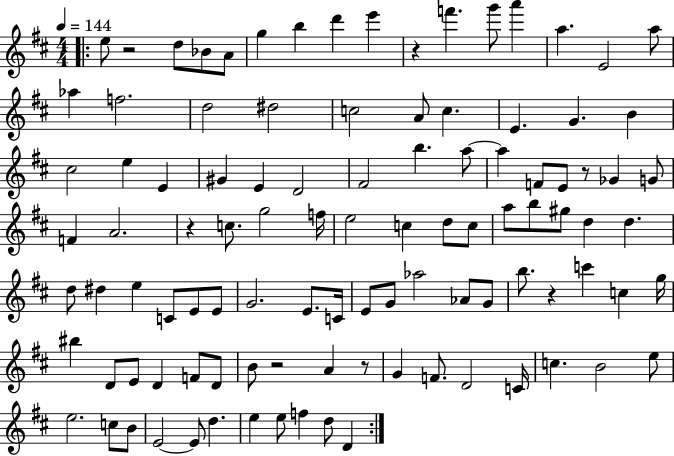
E5/e R/h D5/e Bb4/e A4/e G5/q B5/q D6/q E6/q R/q F6/q. G6/e A6/q A5/q. E4/h A5/e Ab5/q F5/h. D5/h D#5/h C5/h A4/e C5/q. E4/q. G4/q. B4/q C#5/h E5/q E4/q G#4/q E4/q D4/h F#4/h B5/q. A5/e A5/q F4/e E4/e R/e Gb4/q G4/e F4/q A4/h. R/q C5/e. G5/h F5/s E5/h C5/q D5/e C5/e A5/e B5/e G#5/e D5/q D5/q. D5/e D#5/q E5/q C4/e E4/e E4/e G4/h. E4/e. C4/s E4/e G4/e Ab5/h Ab4/e G4/e B5/e. R/q C6/q C5/q G5/s B#5/q D4/e E4/e D4/q F4/e D4/e B4/e R/h A4/q R/e G4/q F4/e. D4/h C4/s C5/q. B4/h E5/e E5/h. C5/e B4/e E4/h E4/e D5/q. E5/q E5/e F5/q D5/e D4/q